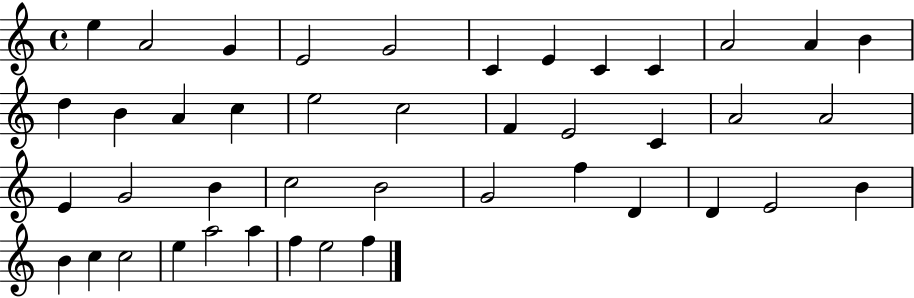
X:1
T:
M:C
L:1/8
K:C
e2 A4 G2 | E4 G4 | C2 E2 C2 C2 | A4 A2 B2 |
d2 B2 A2 c2 | e4 c4 | F2 E4 C2 | A4 A4 |
E2 G4 B2 | c4 B4 | G4 f2 D2 | D2 E4 B2 |
B2 c2 c4 | e2 a4 a2 | f2 e4 f2 |]